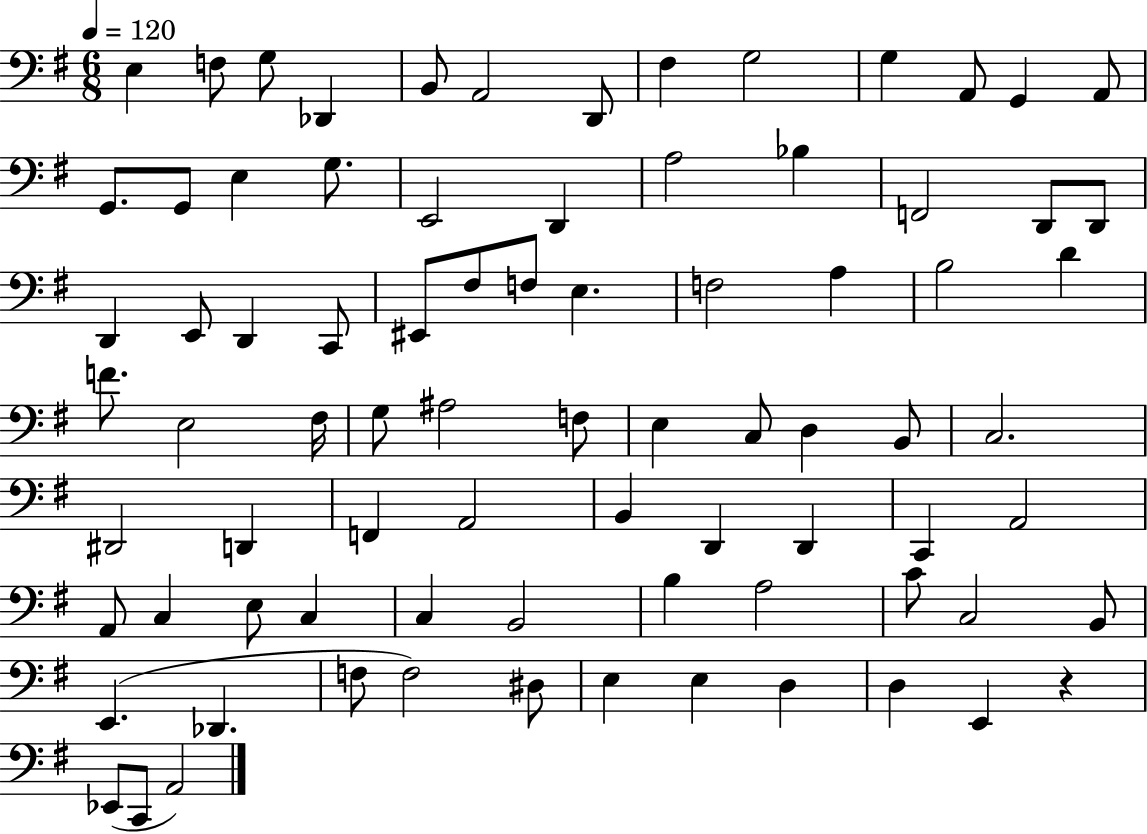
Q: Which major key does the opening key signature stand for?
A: G major